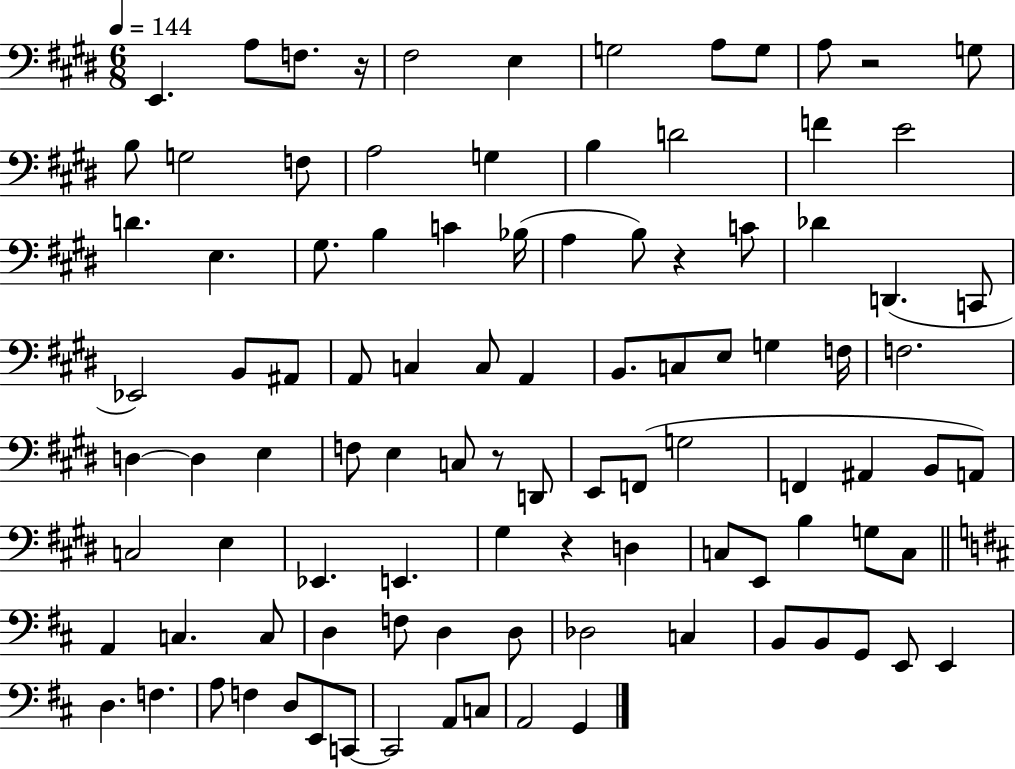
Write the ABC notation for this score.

X:1
T:
M:6/8
L:1/8
Q:1/4=144
K:E clef=bass
E,,3 A, =F,3/2 z/2 | F,4 E,2 | =G,4 A, =G, | A, z4 =G, |
B, =G,4 =F, | A,4 =G,2 | B,2 =D4 | =F2 E4 |
=D3 E,3 | G,3/2 B,2 =C2 (_B,/2 | A,2 B,) z2 =C | _D2 (=D,,3 =C,, |
_E,,4) B,, ^A,, | A,, =C,2 =C, A,,2 | B,,3/2 =C, E, =G,2 =F,/2 | =F,6 |
=D,2- =D,2 E,2 | =F, E,2 =C, z =D,, | E,, (=F,, =G,4 | =F,,2 ^A,,2 B,, =A,,) |
=C,4 E,2 | _E,,3 =E,,3 | G,2 z2 =D,2 | =C, E,, B,2 =G, =C, ||
K:D clef=bass
A,,2 =C,3 =C, | D,2 =F, D,2 D, | _D,4 =C,2 | B,, B,, G,, E,, E,,2 |
D,3 =F,3 | A, =F,2 D, E,, =C,,- | =C,,4 A,, =C, | A,,4 G,,2 |]